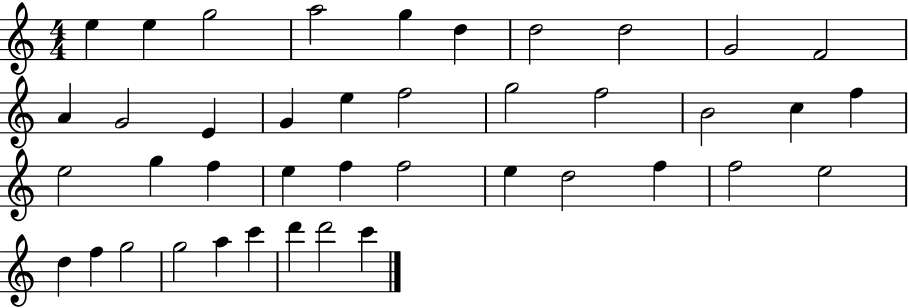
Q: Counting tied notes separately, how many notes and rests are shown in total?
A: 41